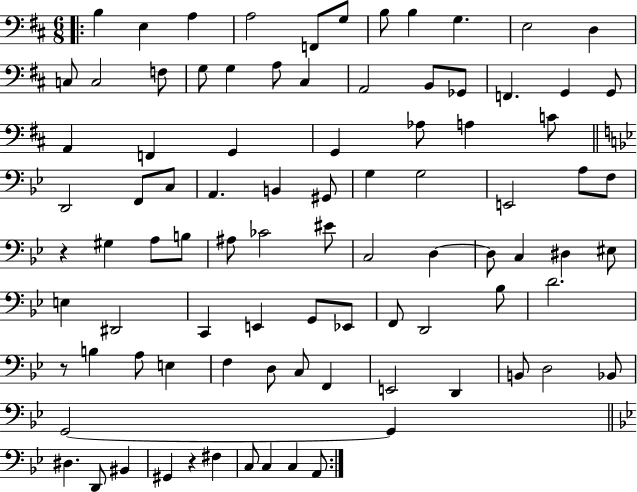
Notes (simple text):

B3/q E3/q A3/q A3/h F2/e G3/e B3/e B3/q G3/q. E3/h D3/q C3/e C3/h F3/e G3/e G3/q A3/e C#3/q A2/h B2/e Gb2/e F2/q. G2/q G2/e A2/q F2/q G2/q G2/q Ab3/e A3/q C4/e D2/h F2/e C3/e A2/q. B2/q G#2/e G3/q G3/h E2/h A3/e F3/e R/q G#3/q A3/e B3/e A#3/e Cb4/h E#4/e C3/h D3/q D3/e C3/q D#3/q E#3/e E3/q D#2/h C2/q E2/q G2/e Eb2/e F2/e D2/h Bb3/e D4/h. R/e B3/q A3/e E3/q F3/q D3/e C3/e F2/q E2/h D2/q B2/e D3/h Bb2/e G2/h G2/q D#3/q. D2/e B#2/q G#2/q R/q F#3/q C3/e C3/q C3/q A2/e